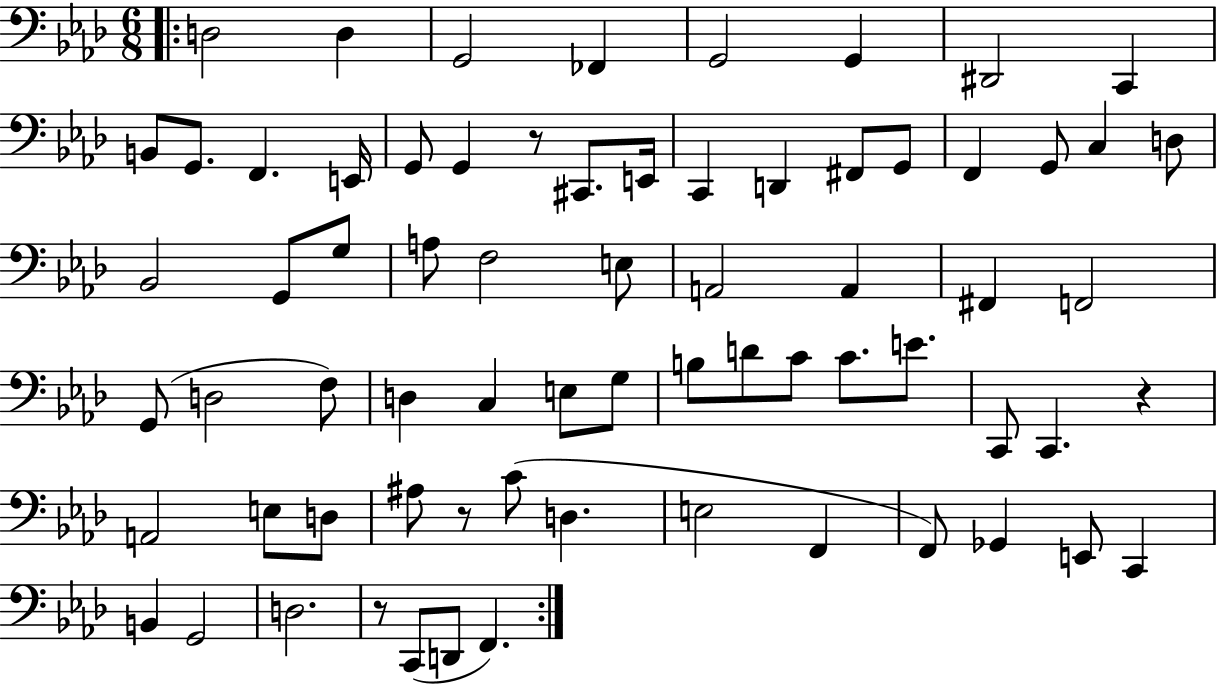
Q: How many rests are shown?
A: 4